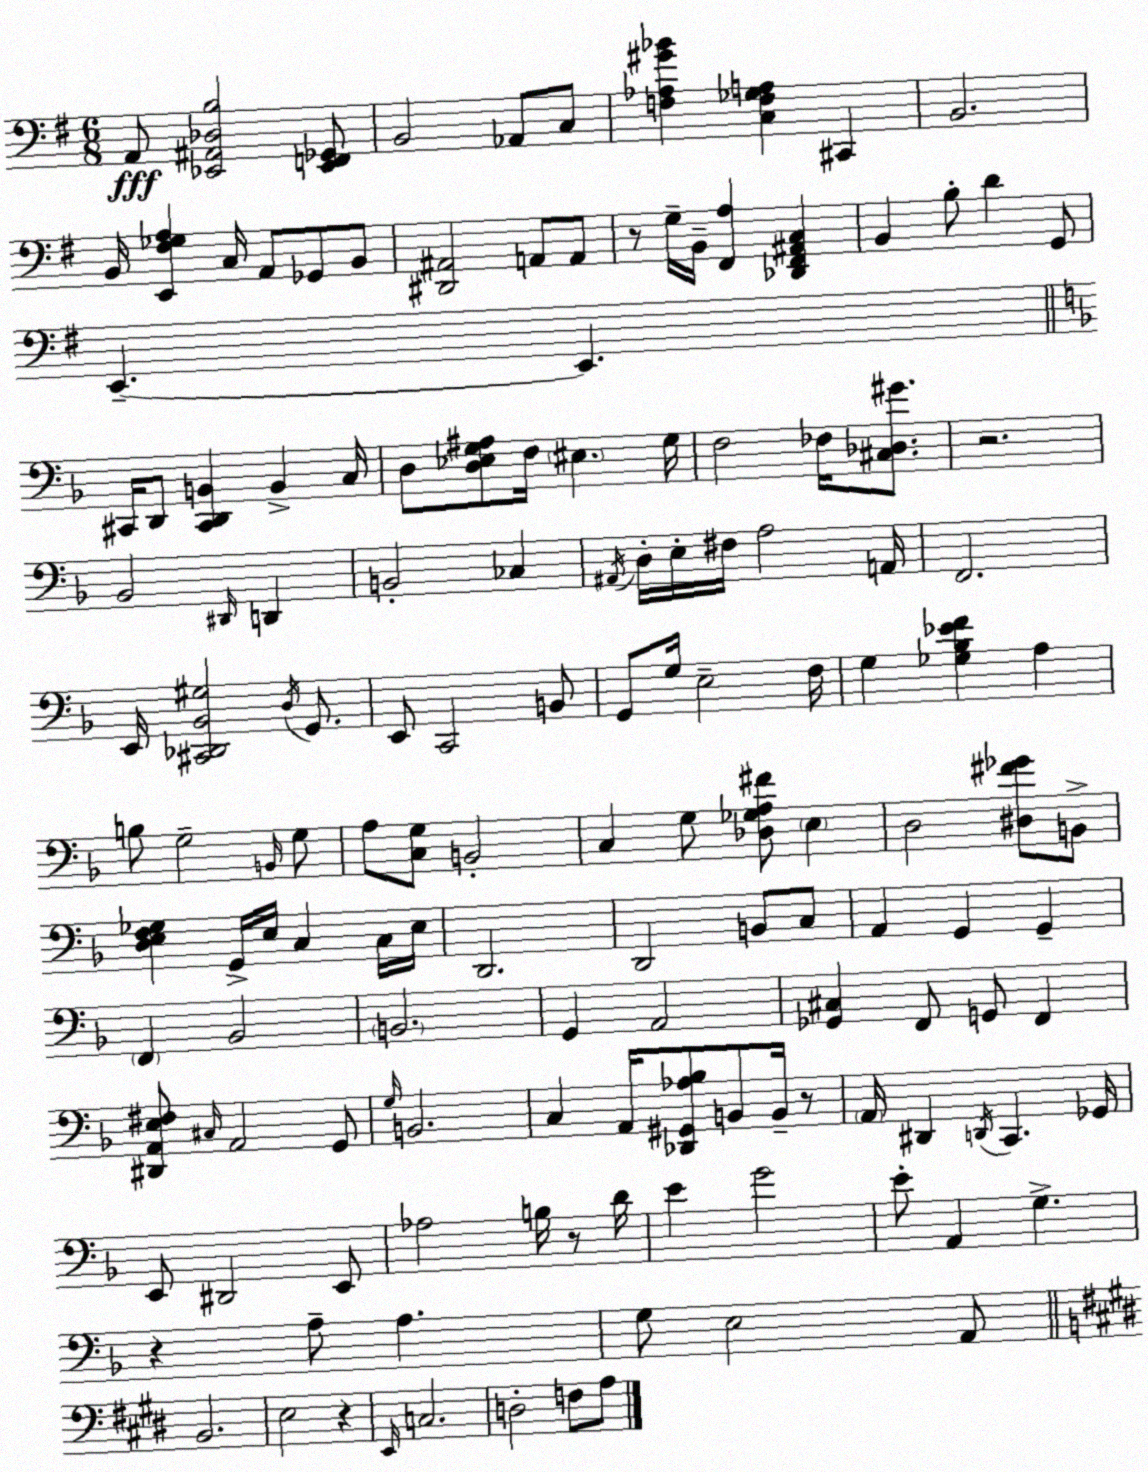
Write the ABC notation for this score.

X:1
T:
M:6/8
L:1/8
K:Em clef=bass
!fff!A,, [_E,,^A,,_D,B,]4 [_E,,=F,,_G,,] | B,,4 _A,, C, | [=F,_A,^G_B]2 [C,=F,_G,=A,]2 ^C,,2 | B,,6 |
B,,/2 [E,,F,_G,A,]2 C,/2 A,, _G,, B,, | [^D,,^A,,]4 =A,, =A,, | z !tenuto!G,/2 !tenuto!B,,/2 [F,,A,]2 [_D,,F,,^A,,C,]2 | B,,2 .B, D2 G,, |
!tenuto!E,,3- E,,3 ||
K:F clef=bass
^C,,/2 D,, [^C,,D,,=B,,]2 !accent!=B,,2 =C,/2 | D, [D,_E,G,^A,] F,/2 ^E,3 G,/2 | F,4 _F,/2 [^C,_D,^G]3/2 | z6 |
B,,4 {^D,,/2} =D,,2 | .=B,,4 _C,2 | {/^A,,/2} .D,/2 .E,/2 ^F,/2 =A,4 =A,,/2 | F,,6 |
E,,/2 [^C,,_D,,B,,^G,]4 {/=D,/2} =G,,3/2 | E,, C,,4 =B,, | G,, G,/2 !tenuto!E,4 F,/2 | G,2 [_G,B,_EF]2 A,2 |
=B, !tenuto!G,4 {=B,,/2} G, | A, [C,G,] .=B,,4 | C,2 G, [_D,_G,A,^F] E,2 | D,4 [^D,^F_G] !accent!=B,, |
[D,E,F,_G,]2 !accent!=G,,/2 E,/2 C,2 C,/2 E,/2 | D,,6 | D,,4 =B,, C, | A,,2 G,,2 !tenuto!G,,2 |
F,,2 B,,4 | =B,,6 | G,,2 A,,4 | [_G,,^C,]2 F,, =G,, F,,2 |
[^D,,A,,E,^F,] {^C,/2} A,,4 G,, | {G,/2} =B,,6 | C,2 A,,/2 [_D,,^G,,_A,B,] =B,, !tenuto!=B,,/2 z | A,,/2 ^D,,2 {/=D,,/2} C,,3 _G,,/2 |
E,, ^D,,4 E,, | _A,4 =B,/2 z D/2 | E2 G4 | .E A,,2 !accent!G,3 |
z2 !tenuto!A, A,3 | G, E,4 A,, ||
K:E clef=bass
B,,6 | E,4 z2 | {E,,/2} =C,6 | .=D,4 =F, A, |]